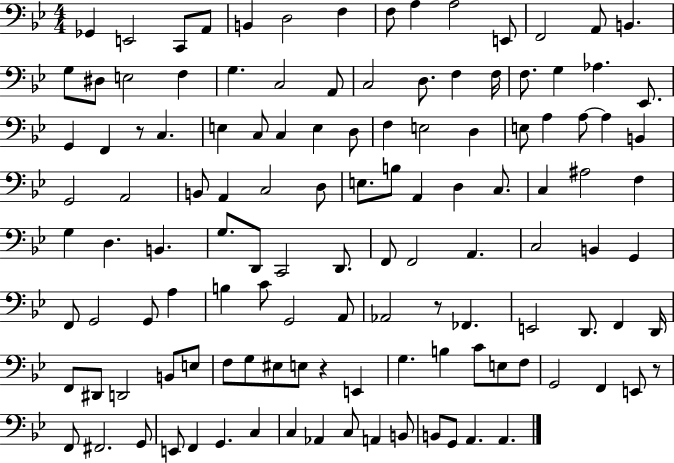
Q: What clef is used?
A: bass